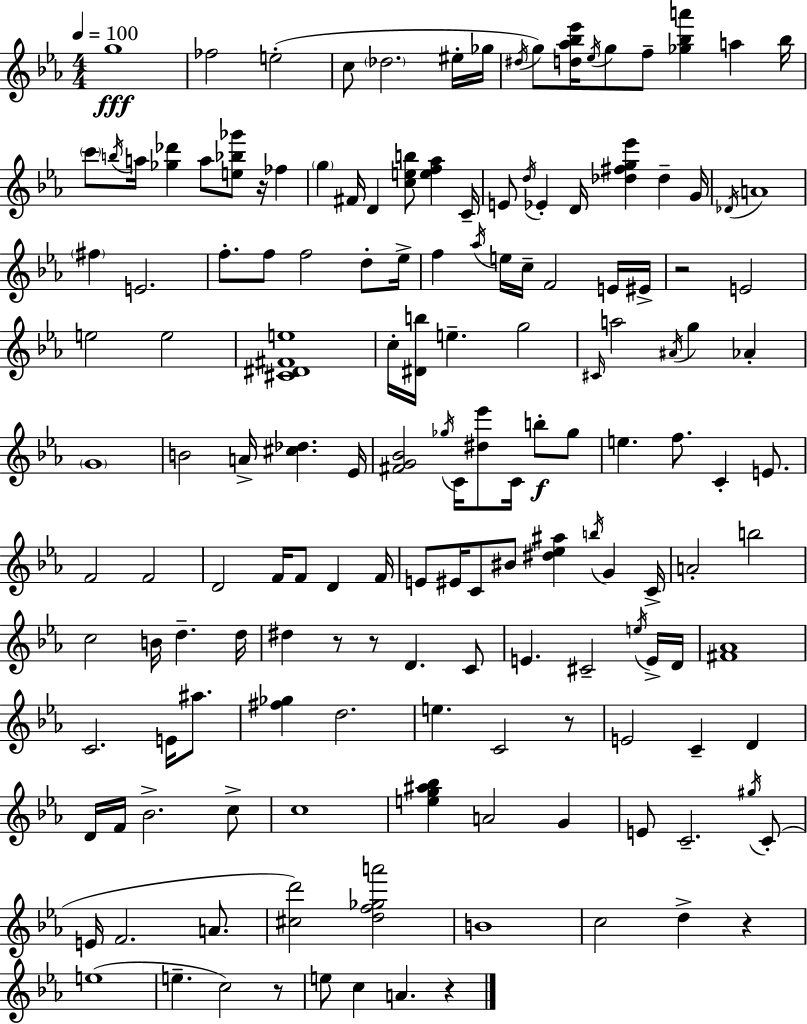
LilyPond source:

{
  \clef treble
  \numericTimeSignature
  \time 4/4
  \key ees \major
  \tempo 4 = 100
  g''1\fff | fes''2 e''2-.( | c''8 \parenthesize des''2. eis''16-. ges''16 | \acciaccatura { dis''16 }) g''8 <d'' aes'' bes'' ees'''>16 \acciaccatura { ees''16 } g''8 f''8-- <ges'' bes'' a'''>4 a''4 bes''16 | \break \parenthesize c'''8 \acciaccatura { b''16 } a''16 <ges'' des'''>4 a''8 <e'' bes'' ges'''>8 r16 fes''4 | \parenthesize g''4 fis'16 d'4 <c'' e'' b''>8 <e'' f'' aes''>4 c'16-- | e'8 \acciaccatura { d''16 } ees'4-. d'16 <des'' fis'' g'' ees'''>4 des''4-- g'16 | \acciaccatura { des'16 } a'1 | \break \parenthesize fis''4 e'2. | f''8.-. f''8 f''2 d''8-. ees''16-> | f''4 \acciaccatura { aes''16 } e''16 c''16-- f'2 e'16 eis'16-> | r2 e'2 | \break e''2 e''2 | <cis' dis' fis' e''>1 | c''16-. <dis' b''>16 e''4.-- g''2 | \grace { cis'16 } a''2 \acciaccatura { ais'16 } g''4 aes'4-. | \break \parenthesize g'1 | b'2 a'16-> <cis'' des''>4. ees'16 | <fis' g' bes'>2 \acciaccatura { ges''16 } c'16 <dis'' ees'''>8 c'16 b''8-.\f ges''8 | e''4. f''8. c'4-. e'8. | \break f'2 f'2 | d'2 f'16 f'8 d'4 f'16 | e'8 eis'16 c'8 bis'8 <dis'' ees'' ais''>4 \acciaccatura { b''16 } g'4 c'16-> | a'2-. b''2 | \break c''2 b'16 d''4.-- d''16 | dis''4 r8 r8 d'4. c'8 | e'4. cis'2-- \acciaccatura { e''16 } e'16-> d'16 | <fis' aes'>1 | \break c'2. e'16 ais''8. | <fis'' ges''>4 d''2. | e''4. c'2 r8 | e'2 c'4-- d'4 | \break d'16 f'16 bes'2.-> c''8-> | c''1 | <e'' g'' ais'' bes''>4 a'2 g'4 | e'8 c'2.-- \acciaccatura { gis''16 } c'8-.( | \break e'16 f'2. a'8. | <cis'' d'''>2) <d'' f'' ges'' a'''>2 | b'1 | c''2 d''4-> r4 | \break e''1( | e''4.-- c''2) r8 | e''8 c''4 a'4. r4 | \bar "|."
}